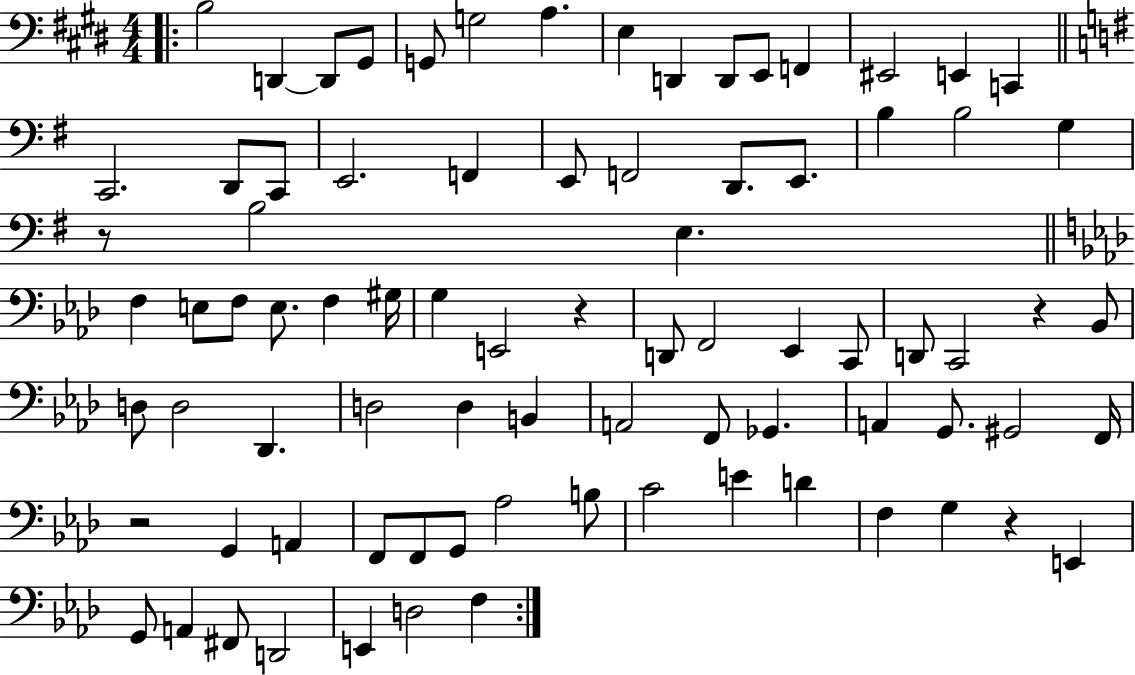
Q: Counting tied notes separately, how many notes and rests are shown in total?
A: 82